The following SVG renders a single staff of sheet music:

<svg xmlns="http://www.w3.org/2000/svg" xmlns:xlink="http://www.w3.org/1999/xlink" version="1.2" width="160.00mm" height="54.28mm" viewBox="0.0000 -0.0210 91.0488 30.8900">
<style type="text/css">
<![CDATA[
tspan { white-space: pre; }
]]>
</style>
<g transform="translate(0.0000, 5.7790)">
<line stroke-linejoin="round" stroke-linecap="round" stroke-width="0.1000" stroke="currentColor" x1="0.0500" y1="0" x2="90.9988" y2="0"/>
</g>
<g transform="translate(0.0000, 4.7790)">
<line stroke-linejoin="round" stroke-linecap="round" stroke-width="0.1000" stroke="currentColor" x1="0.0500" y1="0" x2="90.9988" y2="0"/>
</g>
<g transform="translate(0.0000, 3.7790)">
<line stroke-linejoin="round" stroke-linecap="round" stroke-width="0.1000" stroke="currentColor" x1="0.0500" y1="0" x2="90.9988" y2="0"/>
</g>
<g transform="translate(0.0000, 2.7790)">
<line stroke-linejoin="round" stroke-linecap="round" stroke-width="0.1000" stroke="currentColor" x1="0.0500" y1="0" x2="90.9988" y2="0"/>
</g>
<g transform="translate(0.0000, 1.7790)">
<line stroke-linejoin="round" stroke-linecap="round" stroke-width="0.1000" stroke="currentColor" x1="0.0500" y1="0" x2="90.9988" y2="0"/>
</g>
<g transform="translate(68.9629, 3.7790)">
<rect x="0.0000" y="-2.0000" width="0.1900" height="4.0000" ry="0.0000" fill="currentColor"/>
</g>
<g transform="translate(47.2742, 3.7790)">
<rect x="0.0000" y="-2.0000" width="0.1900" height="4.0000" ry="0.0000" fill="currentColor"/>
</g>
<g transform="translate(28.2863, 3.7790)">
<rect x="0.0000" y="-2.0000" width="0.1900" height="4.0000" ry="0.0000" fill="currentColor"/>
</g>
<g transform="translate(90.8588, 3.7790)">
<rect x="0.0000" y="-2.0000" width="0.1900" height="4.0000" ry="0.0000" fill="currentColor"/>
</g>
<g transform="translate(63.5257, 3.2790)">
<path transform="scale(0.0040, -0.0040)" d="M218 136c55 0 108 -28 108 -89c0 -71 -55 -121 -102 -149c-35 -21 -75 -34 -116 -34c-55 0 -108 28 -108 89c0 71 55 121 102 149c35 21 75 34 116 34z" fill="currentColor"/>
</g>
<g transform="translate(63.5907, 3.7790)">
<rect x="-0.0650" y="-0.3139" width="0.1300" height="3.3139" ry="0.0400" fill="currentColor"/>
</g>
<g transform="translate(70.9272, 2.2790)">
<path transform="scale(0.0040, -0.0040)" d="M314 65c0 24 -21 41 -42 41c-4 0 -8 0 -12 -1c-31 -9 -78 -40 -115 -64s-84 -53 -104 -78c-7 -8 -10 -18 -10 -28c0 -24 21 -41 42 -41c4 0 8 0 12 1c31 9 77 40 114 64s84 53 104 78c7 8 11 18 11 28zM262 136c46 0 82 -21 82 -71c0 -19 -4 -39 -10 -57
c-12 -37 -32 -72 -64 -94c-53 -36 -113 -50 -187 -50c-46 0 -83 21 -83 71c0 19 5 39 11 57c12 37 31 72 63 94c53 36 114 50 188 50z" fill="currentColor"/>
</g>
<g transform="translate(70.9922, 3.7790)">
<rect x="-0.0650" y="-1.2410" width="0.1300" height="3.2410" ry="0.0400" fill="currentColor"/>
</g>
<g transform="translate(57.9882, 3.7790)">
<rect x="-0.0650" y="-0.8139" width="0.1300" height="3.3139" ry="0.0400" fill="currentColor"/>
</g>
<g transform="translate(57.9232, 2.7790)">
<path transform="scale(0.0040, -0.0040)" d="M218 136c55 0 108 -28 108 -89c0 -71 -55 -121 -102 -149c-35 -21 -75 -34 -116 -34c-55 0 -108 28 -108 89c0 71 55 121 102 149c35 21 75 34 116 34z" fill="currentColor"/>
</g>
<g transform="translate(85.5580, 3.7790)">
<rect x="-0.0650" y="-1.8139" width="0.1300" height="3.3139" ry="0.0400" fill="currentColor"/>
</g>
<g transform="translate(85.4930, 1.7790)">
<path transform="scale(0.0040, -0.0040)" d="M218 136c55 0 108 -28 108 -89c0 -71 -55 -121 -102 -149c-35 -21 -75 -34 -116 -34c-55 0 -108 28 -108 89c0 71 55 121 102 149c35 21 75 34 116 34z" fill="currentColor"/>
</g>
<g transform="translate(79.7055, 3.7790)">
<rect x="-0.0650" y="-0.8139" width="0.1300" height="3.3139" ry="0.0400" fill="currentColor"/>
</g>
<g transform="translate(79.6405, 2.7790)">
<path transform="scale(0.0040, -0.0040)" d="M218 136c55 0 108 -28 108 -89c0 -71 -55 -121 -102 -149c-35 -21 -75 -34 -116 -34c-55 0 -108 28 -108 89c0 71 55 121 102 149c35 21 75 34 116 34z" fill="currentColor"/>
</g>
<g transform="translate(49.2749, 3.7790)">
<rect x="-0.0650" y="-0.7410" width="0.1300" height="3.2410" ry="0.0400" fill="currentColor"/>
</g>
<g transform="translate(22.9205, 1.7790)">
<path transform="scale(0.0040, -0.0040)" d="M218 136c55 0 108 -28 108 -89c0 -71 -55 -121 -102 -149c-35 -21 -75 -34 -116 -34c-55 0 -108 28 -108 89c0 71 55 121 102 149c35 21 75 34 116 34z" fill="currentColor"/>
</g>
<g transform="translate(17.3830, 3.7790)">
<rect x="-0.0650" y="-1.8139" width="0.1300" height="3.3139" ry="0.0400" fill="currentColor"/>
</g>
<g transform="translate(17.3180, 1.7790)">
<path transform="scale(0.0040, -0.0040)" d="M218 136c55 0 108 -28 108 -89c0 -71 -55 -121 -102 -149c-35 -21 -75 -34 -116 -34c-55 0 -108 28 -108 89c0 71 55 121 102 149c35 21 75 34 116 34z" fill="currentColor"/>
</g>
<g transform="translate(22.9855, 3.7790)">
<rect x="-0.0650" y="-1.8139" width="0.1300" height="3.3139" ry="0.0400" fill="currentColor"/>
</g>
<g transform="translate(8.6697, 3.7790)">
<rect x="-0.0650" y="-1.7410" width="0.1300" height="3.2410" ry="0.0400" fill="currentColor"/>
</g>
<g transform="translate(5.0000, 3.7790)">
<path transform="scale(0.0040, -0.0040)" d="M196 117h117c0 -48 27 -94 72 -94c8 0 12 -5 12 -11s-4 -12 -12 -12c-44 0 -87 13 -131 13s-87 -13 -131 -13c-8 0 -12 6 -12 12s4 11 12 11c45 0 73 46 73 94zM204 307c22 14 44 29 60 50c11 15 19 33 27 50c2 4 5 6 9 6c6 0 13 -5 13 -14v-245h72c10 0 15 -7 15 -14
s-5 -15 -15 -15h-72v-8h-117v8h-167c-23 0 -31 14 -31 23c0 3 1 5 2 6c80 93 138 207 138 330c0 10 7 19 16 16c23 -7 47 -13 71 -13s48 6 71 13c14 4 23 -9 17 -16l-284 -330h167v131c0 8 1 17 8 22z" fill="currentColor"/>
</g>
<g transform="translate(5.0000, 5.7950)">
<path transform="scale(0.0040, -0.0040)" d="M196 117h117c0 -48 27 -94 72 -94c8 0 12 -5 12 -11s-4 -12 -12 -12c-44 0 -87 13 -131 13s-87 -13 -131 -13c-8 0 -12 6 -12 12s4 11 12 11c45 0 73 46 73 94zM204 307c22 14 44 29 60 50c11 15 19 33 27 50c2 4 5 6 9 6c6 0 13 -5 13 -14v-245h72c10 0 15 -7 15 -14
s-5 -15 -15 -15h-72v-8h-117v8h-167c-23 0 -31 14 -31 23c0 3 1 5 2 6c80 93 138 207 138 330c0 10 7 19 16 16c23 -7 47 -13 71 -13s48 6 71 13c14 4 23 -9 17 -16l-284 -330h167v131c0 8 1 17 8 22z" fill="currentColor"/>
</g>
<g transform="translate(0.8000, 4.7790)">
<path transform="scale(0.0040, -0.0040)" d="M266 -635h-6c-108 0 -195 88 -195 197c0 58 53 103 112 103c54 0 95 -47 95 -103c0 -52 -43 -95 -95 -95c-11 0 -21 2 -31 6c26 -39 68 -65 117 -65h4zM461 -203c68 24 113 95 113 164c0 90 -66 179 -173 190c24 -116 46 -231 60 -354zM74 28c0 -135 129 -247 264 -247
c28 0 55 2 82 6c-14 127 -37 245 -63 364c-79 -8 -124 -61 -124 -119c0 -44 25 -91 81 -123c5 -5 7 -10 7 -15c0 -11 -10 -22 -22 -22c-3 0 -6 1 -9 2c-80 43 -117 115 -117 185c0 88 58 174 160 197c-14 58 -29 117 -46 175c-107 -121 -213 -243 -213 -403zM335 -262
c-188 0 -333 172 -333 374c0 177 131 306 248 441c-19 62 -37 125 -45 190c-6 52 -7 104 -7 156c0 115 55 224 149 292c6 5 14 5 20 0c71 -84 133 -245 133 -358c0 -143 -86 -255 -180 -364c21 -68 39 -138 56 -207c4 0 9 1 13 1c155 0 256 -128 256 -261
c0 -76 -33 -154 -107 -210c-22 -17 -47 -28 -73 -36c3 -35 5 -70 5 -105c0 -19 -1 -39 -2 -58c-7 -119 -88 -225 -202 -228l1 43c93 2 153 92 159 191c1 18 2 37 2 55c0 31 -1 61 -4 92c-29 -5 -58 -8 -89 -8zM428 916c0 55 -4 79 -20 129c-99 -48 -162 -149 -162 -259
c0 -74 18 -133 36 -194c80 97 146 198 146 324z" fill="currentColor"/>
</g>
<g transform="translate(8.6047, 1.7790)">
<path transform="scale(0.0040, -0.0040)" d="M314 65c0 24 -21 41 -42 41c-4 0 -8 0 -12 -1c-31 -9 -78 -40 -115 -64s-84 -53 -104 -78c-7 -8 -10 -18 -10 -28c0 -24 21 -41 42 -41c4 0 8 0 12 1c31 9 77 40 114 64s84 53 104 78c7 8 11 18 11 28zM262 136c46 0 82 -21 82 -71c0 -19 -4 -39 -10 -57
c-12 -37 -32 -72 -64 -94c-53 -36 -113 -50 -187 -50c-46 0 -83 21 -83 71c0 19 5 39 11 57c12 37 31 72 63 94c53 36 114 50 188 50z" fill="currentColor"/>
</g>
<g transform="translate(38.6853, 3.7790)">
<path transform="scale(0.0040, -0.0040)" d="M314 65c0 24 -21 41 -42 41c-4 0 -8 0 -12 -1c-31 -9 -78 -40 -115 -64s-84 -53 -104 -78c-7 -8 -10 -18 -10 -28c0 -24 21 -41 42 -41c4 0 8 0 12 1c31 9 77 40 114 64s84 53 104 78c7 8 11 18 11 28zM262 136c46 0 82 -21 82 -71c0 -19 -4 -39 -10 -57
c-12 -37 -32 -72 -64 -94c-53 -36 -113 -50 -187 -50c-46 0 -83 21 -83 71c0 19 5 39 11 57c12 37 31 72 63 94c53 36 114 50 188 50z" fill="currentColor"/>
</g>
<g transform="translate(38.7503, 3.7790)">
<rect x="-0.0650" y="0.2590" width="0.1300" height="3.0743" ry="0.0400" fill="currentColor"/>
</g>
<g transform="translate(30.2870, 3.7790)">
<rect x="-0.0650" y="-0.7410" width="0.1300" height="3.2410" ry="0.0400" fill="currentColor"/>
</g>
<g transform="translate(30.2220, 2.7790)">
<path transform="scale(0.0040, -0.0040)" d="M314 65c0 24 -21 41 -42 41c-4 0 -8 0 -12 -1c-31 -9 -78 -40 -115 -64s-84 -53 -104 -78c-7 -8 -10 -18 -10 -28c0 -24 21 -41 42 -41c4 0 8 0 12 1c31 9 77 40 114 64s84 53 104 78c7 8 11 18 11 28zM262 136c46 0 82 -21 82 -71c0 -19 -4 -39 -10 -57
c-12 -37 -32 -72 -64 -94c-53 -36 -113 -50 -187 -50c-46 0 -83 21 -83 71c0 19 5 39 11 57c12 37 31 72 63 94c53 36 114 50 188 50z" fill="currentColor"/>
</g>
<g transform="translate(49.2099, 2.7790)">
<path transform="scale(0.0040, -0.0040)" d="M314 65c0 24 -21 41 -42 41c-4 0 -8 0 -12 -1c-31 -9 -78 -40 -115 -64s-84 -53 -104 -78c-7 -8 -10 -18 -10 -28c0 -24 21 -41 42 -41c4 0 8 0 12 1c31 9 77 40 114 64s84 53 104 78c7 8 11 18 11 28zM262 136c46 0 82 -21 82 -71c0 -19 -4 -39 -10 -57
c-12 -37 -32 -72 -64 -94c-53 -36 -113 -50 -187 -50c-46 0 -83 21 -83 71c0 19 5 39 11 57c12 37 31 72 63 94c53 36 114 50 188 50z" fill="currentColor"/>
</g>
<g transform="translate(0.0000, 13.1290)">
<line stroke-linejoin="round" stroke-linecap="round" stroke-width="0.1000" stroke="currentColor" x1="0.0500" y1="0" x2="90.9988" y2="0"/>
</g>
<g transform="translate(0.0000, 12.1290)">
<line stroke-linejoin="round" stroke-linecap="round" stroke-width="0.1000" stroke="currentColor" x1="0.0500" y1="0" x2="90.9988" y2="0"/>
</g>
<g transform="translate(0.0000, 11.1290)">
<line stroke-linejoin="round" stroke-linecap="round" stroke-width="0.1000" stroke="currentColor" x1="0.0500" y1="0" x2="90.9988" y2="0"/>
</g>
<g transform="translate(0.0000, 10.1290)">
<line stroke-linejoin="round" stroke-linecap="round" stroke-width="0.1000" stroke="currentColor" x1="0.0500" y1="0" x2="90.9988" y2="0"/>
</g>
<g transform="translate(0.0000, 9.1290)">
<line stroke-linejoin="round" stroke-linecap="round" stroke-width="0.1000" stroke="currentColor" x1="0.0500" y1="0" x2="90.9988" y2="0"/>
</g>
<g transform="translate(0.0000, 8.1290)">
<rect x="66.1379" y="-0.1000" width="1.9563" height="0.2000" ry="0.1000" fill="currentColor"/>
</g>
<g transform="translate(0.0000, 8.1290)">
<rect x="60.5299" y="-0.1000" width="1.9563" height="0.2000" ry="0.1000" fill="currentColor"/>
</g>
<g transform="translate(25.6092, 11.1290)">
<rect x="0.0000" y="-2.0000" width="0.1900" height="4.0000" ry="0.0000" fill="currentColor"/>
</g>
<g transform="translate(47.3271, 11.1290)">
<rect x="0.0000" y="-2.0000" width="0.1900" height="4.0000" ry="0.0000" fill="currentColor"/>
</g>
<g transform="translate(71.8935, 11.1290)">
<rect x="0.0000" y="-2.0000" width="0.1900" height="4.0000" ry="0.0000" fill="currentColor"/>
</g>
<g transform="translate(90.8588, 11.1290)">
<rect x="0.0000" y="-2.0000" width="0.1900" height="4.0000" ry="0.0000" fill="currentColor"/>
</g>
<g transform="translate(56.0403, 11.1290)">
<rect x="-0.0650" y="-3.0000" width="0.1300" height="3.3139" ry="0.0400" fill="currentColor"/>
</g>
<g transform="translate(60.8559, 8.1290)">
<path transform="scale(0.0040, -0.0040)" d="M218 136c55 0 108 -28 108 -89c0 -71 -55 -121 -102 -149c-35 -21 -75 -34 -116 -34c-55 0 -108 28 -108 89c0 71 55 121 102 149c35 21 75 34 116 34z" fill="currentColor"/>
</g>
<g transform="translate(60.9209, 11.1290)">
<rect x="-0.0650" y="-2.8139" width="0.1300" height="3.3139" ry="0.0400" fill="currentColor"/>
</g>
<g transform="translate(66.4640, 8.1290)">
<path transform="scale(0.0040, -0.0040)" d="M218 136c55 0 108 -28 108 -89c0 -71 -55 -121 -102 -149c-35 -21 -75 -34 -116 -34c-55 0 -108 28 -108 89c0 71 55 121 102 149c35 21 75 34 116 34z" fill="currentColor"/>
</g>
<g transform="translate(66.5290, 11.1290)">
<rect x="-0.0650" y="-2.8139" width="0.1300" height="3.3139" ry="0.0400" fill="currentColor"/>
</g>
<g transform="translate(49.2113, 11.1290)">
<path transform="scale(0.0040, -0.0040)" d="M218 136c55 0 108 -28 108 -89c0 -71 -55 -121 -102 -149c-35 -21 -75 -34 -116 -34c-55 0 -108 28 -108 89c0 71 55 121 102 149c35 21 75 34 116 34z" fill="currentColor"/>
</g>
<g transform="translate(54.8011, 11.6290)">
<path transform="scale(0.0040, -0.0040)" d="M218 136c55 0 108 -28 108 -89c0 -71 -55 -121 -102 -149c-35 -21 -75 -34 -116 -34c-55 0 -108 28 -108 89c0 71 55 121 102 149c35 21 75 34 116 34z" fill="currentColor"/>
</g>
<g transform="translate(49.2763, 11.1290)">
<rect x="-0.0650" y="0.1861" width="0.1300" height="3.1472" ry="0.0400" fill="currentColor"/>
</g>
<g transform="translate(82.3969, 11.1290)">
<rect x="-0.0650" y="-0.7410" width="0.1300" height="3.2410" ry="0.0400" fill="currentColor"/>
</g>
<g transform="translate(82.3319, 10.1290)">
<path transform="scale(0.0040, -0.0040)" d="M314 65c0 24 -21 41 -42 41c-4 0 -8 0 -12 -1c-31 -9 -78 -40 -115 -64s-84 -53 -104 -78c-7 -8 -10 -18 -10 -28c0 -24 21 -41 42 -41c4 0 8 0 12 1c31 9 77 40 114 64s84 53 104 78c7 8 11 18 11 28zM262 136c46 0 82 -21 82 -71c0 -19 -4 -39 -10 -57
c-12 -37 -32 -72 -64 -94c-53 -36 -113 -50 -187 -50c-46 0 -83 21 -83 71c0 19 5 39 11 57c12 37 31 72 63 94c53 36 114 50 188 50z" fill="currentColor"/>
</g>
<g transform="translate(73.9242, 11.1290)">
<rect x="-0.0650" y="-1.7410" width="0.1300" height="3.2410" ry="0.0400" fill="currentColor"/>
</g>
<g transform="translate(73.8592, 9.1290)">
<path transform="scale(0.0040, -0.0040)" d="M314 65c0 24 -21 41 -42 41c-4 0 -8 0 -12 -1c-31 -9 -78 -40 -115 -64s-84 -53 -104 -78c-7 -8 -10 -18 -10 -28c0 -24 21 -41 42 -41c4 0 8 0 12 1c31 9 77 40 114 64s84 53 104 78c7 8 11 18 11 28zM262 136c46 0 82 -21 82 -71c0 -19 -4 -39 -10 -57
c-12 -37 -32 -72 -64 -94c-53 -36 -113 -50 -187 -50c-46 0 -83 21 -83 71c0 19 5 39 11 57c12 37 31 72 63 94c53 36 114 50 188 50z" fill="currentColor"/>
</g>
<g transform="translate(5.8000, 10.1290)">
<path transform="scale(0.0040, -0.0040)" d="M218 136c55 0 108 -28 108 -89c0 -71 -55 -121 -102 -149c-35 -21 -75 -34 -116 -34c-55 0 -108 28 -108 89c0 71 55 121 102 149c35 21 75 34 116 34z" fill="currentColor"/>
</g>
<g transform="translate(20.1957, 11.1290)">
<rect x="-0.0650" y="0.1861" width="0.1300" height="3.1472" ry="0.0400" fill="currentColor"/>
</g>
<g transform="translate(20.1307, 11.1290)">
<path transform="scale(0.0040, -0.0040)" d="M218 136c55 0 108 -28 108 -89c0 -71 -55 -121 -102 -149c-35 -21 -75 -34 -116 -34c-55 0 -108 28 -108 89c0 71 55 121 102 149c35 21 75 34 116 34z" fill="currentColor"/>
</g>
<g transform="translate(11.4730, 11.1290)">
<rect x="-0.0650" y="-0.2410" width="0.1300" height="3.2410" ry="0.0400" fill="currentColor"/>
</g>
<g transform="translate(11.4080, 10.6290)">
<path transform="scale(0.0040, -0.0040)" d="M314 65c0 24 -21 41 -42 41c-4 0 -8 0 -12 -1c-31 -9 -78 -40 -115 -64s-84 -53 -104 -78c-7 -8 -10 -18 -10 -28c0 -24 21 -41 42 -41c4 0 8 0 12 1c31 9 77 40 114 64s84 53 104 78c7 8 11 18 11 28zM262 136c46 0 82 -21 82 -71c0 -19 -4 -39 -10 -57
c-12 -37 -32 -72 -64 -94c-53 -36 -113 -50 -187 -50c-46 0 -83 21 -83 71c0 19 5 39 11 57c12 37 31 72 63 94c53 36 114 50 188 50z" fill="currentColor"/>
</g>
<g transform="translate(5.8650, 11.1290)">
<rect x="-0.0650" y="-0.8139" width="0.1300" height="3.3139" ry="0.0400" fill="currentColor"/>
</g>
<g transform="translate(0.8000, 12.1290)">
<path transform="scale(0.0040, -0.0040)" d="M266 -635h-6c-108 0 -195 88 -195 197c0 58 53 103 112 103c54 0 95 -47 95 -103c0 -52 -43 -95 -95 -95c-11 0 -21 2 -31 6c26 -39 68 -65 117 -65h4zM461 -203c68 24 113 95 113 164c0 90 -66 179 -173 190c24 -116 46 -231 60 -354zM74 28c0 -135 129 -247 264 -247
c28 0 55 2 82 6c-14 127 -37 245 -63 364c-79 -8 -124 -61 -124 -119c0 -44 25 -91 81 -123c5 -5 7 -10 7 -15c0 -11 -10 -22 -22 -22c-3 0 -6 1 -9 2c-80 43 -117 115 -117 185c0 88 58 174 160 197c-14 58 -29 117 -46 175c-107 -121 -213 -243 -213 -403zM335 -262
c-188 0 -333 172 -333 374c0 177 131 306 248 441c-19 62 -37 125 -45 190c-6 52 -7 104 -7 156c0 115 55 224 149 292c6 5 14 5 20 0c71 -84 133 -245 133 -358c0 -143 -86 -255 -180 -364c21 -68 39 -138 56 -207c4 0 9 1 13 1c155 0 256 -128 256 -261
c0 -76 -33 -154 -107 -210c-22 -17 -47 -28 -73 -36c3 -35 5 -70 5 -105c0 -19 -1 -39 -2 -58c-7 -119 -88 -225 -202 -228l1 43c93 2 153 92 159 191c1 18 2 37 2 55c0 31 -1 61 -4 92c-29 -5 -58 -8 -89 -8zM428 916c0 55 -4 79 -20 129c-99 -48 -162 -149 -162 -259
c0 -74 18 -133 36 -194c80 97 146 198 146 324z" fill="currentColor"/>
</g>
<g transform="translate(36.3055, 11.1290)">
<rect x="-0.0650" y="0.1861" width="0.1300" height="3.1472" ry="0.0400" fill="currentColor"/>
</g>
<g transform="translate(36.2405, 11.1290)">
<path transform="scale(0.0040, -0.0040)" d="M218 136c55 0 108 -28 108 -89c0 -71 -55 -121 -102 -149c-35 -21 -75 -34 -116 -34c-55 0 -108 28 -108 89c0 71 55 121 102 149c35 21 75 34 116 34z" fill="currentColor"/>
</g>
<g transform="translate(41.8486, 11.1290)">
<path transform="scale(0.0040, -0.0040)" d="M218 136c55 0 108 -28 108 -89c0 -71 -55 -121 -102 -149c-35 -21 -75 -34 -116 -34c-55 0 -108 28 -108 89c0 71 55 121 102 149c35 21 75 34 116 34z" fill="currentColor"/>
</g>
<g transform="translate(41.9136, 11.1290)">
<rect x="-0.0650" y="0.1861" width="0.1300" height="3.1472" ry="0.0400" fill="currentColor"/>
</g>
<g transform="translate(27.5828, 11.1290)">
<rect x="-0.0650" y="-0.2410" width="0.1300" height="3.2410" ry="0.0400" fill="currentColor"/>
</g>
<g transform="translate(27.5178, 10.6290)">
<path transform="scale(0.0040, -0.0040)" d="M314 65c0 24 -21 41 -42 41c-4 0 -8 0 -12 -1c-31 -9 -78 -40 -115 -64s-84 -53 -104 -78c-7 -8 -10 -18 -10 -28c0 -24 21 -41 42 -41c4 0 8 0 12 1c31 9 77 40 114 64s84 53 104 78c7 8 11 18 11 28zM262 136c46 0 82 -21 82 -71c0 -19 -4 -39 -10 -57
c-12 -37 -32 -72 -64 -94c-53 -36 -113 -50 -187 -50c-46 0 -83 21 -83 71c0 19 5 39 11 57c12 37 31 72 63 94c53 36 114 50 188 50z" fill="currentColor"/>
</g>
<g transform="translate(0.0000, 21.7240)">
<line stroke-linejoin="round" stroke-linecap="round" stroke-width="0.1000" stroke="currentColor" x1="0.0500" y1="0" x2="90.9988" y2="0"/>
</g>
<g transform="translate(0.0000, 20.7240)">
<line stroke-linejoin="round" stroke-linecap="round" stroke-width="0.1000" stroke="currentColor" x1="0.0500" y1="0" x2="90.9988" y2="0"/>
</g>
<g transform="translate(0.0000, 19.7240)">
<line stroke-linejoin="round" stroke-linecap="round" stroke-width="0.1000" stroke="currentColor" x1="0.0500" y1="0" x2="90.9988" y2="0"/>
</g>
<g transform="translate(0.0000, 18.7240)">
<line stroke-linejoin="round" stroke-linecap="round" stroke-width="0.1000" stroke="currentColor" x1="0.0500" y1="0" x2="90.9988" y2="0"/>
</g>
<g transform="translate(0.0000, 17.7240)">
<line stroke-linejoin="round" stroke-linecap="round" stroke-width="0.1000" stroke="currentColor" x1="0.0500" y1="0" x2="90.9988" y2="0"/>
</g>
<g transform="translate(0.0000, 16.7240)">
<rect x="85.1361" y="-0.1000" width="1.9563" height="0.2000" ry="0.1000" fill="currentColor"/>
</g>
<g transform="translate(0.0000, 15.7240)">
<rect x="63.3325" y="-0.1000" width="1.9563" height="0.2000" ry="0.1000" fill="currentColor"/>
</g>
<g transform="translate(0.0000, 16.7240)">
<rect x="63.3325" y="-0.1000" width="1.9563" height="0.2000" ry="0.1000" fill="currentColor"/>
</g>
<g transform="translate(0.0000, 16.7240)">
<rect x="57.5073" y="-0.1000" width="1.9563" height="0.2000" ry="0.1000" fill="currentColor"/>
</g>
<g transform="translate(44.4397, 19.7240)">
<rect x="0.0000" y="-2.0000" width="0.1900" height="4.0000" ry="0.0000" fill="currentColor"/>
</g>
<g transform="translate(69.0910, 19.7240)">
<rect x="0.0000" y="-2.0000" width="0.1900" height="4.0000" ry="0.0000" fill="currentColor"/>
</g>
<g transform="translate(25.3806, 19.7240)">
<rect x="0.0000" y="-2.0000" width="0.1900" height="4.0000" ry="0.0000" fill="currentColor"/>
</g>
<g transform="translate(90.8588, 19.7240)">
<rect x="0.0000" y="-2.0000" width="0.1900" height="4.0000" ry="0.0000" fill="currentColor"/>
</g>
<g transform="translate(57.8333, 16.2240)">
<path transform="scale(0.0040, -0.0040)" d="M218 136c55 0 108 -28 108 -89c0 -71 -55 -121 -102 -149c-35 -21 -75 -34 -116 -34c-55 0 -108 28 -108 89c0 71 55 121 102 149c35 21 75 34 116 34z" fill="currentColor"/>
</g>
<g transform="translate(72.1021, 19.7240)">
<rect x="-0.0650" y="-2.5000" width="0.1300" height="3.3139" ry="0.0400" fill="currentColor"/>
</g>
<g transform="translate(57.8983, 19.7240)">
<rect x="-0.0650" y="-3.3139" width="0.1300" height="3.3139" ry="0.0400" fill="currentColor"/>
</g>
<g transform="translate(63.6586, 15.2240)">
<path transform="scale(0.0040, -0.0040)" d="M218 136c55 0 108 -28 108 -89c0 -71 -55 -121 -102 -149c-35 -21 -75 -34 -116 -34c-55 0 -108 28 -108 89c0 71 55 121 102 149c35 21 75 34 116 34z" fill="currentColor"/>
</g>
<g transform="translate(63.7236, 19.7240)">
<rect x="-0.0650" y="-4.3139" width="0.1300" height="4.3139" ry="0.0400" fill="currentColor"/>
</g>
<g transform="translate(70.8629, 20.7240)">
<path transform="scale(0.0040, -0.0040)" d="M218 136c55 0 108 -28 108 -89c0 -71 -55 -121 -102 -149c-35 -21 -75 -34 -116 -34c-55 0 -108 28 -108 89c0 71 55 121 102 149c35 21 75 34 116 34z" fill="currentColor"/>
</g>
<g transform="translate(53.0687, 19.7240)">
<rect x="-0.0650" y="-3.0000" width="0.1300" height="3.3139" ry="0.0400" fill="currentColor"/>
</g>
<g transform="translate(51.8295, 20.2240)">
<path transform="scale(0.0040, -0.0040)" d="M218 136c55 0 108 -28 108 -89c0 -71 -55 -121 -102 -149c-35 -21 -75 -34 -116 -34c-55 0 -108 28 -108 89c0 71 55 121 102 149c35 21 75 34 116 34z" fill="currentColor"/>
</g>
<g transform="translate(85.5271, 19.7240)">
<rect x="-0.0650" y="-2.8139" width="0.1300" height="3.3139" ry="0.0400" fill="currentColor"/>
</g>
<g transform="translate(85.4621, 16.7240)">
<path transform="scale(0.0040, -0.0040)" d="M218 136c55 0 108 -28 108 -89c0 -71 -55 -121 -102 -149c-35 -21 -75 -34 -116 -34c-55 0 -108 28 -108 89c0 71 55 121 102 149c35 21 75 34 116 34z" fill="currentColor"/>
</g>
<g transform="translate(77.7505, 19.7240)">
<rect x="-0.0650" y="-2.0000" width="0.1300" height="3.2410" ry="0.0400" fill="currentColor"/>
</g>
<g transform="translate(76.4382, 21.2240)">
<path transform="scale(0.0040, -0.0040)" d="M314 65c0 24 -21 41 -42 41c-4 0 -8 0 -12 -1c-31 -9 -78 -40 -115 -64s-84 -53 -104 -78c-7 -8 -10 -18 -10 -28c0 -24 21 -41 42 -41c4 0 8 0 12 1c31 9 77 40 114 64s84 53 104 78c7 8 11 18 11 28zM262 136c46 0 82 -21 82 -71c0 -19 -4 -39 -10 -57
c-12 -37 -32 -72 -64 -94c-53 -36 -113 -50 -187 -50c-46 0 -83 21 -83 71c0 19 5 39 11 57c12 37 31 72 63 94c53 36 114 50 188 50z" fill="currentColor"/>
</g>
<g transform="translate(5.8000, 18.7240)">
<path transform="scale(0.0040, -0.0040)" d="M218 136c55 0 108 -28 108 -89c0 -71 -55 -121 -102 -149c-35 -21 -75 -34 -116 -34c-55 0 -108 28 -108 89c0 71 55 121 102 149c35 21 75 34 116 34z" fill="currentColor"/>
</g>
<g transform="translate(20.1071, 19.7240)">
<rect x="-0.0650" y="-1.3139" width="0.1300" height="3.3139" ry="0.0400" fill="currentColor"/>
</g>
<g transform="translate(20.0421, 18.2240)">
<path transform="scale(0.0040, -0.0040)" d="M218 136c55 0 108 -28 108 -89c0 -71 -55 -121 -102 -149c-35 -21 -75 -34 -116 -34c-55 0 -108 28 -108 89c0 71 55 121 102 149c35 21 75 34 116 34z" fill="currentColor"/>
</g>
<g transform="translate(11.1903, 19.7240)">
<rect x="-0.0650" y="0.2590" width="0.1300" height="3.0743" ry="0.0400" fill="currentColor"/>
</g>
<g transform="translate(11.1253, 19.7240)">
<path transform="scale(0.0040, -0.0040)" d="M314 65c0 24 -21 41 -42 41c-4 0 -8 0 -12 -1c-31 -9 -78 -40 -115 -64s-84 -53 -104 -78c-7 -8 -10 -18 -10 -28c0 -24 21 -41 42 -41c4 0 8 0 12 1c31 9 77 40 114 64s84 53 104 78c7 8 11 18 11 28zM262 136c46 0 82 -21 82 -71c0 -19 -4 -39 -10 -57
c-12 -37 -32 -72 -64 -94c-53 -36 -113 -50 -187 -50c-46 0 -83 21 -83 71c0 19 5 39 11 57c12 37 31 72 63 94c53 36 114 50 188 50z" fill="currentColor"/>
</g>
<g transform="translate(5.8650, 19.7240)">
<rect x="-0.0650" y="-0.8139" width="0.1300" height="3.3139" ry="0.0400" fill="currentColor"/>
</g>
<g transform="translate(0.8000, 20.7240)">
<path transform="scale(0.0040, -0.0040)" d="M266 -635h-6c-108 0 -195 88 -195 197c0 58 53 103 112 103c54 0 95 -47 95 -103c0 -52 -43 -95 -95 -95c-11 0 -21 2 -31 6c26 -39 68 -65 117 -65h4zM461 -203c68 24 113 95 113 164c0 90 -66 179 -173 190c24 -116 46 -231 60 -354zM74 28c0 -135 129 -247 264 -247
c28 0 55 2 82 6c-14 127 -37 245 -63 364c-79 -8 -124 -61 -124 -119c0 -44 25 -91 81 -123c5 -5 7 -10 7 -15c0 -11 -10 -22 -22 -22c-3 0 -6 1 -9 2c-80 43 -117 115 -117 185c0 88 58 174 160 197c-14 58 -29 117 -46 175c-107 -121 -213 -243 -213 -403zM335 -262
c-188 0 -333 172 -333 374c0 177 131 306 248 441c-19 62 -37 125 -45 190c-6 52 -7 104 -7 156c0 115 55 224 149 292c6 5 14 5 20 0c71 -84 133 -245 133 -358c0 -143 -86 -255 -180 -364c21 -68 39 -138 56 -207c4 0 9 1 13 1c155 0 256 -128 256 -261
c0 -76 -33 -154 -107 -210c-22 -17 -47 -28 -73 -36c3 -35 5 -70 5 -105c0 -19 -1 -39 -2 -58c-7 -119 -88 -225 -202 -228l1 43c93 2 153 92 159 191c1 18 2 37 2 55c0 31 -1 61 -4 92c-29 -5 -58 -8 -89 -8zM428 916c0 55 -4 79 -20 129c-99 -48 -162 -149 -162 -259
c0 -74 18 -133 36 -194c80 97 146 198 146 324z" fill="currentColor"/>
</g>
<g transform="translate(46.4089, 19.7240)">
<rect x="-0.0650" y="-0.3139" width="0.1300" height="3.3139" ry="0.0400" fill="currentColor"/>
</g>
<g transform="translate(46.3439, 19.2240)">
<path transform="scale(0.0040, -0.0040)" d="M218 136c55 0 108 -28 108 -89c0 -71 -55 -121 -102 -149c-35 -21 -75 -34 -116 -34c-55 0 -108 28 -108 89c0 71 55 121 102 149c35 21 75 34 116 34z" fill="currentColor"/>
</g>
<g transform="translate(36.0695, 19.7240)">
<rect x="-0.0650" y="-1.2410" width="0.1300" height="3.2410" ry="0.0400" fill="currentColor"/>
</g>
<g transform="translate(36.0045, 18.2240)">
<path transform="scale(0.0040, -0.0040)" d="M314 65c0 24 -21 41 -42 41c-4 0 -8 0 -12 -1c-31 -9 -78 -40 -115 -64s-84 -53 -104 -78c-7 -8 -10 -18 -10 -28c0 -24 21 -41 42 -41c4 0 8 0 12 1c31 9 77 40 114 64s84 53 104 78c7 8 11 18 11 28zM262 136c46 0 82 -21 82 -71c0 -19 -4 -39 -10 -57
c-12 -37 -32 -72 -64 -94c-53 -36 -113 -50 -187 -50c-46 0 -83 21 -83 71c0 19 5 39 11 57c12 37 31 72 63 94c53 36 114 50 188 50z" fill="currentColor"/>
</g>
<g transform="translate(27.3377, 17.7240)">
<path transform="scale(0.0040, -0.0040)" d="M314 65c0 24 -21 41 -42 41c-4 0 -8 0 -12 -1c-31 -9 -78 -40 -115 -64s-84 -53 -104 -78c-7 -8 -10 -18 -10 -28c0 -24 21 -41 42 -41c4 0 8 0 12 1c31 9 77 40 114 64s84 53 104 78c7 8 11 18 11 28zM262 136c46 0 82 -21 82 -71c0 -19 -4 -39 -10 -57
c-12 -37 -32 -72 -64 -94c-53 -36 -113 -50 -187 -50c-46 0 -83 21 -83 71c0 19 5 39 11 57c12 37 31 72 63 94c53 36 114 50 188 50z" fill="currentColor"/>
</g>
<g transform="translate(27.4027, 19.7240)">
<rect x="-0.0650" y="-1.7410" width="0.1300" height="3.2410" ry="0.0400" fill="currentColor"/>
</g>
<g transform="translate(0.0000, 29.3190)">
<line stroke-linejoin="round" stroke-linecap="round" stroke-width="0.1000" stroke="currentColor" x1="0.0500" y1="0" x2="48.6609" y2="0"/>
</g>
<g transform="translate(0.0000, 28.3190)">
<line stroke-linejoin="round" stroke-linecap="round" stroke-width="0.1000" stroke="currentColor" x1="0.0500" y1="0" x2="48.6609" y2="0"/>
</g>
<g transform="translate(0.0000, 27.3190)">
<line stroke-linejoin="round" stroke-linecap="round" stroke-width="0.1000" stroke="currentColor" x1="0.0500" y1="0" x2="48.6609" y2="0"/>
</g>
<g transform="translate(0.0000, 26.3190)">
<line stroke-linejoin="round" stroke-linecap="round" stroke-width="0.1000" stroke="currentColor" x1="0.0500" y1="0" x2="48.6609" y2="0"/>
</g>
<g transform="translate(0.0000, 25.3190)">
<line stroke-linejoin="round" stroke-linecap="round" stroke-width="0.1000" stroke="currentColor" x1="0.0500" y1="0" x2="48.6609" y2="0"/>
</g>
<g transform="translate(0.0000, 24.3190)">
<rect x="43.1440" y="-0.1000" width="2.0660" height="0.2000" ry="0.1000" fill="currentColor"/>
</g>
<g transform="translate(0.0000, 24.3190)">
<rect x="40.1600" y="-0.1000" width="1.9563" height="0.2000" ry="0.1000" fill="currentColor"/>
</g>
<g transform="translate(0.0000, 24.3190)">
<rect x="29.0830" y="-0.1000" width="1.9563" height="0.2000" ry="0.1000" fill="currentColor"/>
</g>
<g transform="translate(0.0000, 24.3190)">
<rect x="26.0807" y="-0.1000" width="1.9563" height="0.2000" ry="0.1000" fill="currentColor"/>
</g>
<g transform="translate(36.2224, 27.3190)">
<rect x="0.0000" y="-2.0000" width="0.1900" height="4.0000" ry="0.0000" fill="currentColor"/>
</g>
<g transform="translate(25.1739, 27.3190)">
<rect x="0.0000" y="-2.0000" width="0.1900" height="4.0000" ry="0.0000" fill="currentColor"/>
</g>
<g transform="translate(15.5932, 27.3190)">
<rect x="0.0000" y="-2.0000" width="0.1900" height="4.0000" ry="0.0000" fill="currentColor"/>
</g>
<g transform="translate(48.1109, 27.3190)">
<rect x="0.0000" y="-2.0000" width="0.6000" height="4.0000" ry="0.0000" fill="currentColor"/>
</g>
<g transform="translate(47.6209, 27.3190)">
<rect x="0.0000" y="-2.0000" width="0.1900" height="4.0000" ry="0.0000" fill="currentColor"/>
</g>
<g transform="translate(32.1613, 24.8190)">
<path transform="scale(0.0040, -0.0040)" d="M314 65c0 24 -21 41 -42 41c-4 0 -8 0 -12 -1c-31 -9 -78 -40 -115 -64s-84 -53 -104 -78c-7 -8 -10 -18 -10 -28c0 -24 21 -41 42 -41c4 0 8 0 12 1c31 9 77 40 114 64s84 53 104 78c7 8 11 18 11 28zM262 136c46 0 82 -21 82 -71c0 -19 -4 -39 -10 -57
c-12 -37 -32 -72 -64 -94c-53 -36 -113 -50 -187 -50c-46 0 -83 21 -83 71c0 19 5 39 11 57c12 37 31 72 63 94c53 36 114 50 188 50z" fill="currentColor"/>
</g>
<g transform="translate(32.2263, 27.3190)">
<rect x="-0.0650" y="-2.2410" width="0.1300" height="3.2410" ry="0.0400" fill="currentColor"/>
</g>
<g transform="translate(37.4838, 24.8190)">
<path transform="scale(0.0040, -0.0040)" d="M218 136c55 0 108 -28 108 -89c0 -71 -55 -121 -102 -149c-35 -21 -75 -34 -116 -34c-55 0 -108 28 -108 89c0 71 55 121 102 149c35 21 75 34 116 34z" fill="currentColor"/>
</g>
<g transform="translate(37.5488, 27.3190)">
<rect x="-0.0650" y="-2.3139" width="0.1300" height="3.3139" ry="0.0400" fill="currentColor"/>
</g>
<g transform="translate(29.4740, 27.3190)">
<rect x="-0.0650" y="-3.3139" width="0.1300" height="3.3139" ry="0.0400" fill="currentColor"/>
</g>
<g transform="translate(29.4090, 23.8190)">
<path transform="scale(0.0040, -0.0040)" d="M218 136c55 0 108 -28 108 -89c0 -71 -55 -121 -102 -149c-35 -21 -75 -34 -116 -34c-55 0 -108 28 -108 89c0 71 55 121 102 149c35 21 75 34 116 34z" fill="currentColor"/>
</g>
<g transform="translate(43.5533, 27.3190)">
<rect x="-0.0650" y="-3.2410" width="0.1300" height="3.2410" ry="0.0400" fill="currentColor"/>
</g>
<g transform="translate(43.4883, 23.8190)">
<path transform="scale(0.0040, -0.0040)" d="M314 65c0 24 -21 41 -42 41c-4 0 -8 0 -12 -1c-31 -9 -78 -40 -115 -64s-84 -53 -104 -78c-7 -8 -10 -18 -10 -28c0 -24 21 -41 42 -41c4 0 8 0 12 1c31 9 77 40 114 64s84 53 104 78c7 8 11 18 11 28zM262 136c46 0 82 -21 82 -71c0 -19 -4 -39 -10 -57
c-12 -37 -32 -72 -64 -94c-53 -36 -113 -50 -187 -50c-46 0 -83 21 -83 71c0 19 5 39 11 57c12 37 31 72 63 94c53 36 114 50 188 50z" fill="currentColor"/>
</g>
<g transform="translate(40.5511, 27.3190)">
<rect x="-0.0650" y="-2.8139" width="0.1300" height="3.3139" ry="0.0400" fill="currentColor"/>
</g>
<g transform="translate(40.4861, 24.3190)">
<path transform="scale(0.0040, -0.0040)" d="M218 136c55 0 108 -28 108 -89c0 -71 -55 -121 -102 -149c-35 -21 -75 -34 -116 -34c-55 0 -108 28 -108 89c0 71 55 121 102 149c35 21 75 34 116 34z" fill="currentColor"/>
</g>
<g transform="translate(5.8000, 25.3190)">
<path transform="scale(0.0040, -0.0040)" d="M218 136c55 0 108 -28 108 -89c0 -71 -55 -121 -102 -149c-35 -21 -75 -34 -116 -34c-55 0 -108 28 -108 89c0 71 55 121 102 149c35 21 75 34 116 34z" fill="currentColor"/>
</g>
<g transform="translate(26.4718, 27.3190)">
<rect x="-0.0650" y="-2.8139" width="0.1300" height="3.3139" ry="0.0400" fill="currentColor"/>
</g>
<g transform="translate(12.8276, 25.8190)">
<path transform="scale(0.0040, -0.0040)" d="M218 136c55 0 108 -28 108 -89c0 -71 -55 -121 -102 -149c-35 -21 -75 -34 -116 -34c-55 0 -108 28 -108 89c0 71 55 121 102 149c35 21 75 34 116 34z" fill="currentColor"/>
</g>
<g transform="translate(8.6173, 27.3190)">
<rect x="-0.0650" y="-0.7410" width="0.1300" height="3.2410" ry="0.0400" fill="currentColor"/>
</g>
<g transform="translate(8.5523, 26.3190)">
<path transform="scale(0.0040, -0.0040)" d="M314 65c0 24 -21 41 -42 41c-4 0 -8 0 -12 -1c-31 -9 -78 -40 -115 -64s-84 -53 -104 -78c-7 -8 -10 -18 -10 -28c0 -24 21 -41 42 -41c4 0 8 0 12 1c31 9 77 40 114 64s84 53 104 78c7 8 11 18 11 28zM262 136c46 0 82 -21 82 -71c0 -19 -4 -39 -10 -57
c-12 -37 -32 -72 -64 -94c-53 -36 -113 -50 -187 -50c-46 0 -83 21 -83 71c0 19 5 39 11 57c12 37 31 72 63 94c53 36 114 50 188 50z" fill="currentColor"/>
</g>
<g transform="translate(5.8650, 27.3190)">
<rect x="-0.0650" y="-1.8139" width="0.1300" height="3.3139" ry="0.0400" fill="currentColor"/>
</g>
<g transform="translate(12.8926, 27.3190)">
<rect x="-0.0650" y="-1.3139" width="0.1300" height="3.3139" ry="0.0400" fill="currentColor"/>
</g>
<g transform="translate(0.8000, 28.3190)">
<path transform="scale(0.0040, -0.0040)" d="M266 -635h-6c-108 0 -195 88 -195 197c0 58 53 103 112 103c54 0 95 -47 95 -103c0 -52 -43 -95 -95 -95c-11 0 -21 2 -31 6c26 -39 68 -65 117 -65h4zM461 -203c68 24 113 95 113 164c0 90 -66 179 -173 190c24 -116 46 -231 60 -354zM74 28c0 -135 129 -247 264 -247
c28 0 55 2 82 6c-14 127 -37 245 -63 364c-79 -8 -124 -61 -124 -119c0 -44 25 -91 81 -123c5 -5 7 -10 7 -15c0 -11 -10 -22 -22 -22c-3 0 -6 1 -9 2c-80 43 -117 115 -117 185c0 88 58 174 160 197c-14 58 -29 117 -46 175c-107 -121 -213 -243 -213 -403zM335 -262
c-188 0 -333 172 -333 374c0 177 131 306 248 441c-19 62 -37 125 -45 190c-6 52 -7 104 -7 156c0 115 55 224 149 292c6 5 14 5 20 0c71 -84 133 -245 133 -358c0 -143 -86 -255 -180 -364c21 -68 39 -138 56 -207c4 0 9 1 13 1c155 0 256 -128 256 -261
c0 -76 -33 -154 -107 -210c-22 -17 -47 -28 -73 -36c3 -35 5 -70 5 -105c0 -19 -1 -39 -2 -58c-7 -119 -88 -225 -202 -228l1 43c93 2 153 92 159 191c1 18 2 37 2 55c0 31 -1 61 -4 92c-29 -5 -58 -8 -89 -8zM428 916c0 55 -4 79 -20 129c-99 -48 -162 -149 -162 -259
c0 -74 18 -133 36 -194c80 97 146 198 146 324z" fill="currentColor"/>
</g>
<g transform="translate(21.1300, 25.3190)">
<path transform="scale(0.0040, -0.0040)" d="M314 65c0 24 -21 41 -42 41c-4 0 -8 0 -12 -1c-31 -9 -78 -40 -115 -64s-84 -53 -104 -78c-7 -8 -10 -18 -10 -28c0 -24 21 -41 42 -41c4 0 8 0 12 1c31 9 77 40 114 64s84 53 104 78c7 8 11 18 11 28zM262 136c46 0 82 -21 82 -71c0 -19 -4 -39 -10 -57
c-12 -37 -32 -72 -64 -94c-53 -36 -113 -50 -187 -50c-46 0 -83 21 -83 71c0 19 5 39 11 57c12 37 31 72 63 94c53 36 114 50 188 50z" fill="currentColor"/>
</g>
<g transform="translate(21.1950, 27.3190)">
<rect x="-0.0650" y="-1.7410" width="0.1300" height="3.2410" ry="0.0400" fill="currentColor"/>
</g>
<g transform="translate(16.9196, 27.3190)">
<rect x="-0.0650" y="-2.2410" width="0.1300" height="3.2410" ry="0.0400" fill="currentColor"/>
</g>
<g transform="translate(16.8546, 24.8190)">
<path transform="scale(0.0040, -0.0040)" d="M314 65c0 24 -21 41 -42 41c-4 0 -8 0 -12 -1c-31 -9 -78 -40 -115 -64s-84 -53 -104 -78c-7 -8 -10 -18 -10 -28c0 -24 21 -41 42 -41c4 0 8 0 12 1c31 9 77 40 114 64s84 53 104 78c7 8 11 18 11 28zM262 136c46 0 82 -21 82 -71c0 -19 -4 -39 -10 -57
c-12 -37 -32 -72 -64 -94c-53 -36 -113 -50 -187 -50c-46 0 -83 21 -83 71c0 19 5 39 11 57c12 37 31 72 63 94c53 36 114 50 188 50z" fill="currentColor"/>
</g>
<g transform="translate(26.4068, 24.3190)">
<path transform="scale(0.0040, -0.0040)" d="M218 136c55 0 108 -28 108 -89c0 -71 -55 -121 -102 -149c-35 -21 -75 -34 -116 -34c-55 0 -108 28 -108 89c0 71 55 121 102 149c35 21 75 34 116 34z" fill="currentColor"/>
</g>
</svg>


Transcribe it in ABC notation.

X:1
T:
M:4/4
L:1/8
K:C
f4 f2 f2 | d4 B4 | d4 d2 c2 | e4 d2 f2 |
d2 c4 B2 | c4 B2 B2 | B2 A2 a2 a2 | f4 d4 |
d2 B4 e2 | f4 e4 | c2 A2 b2 d'2 | G2 F4 a2 |
f2 d4 e2 | g4 f4 | a2 b2 g4 | g2 a2 b4 |]